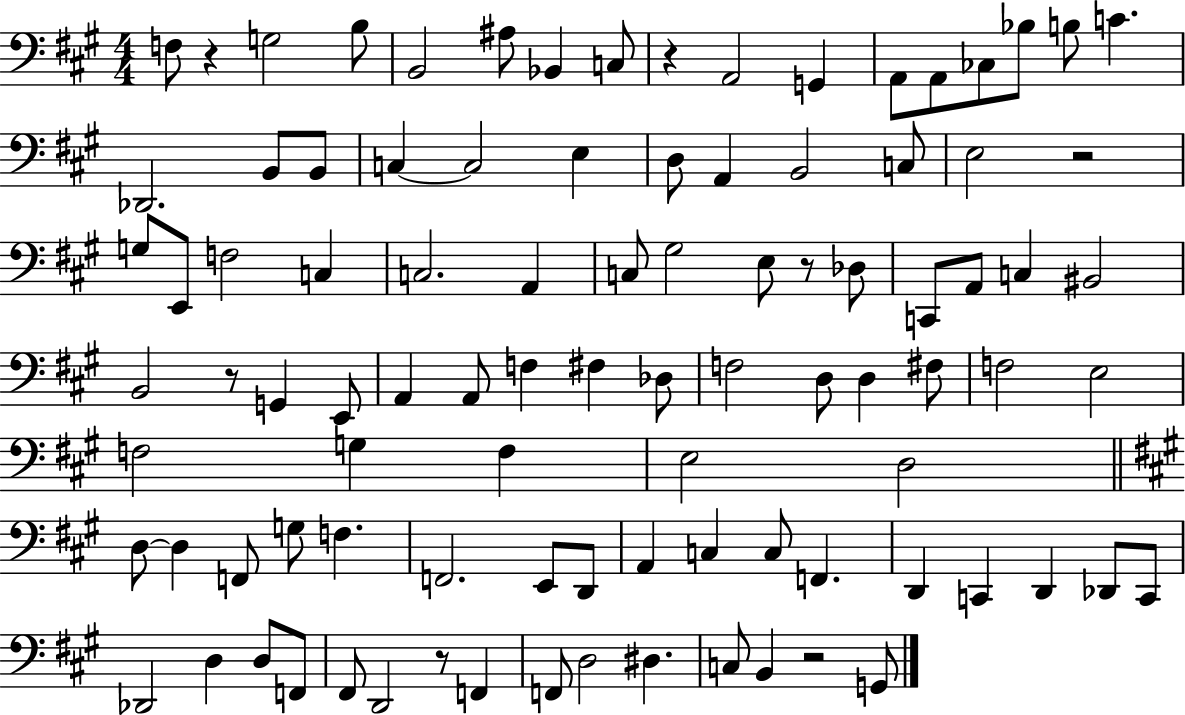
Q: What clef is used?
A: bass